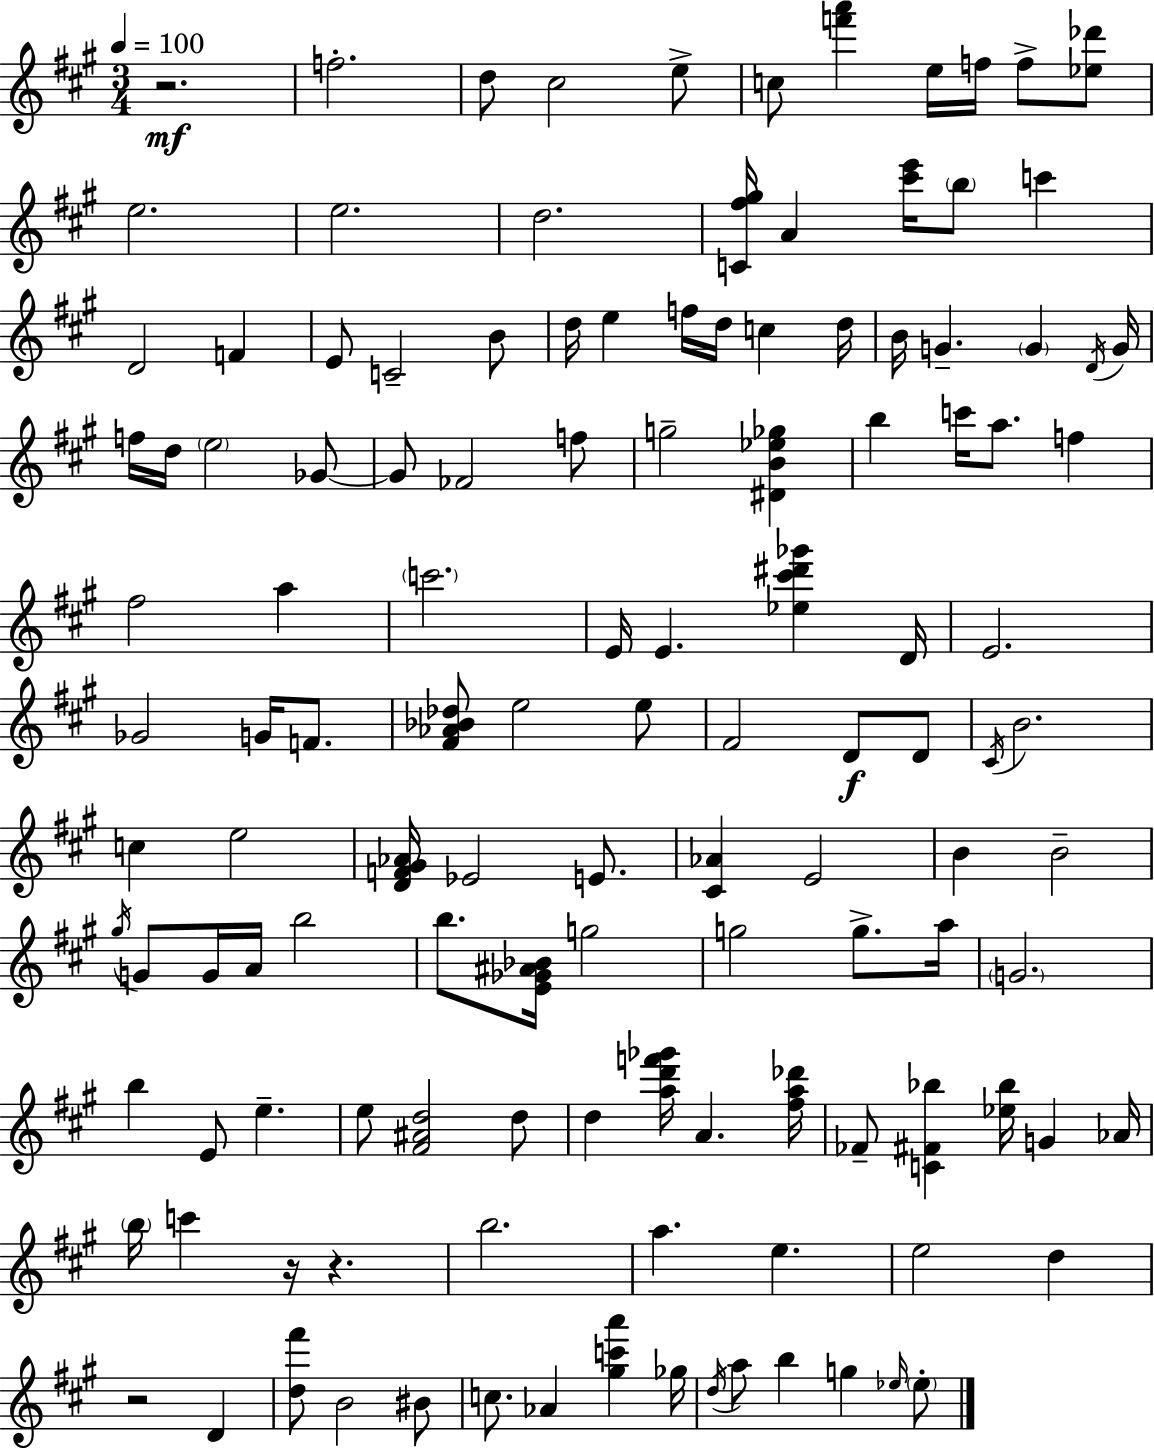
R/h. F5/h. D5/e C#5/h E5/e C5/e [F6,A6]/q E5/s F5/s F5/e [Eb5,Db6]/e E5/h. E5/h. D5/h. [C4,F#5,G#5]/s A4/q [C#6,E6]/s B5/e C6/q D4/h F4/q E4/e C4/h B4/e D5/s E5/q F5/s D5/s C5/q D5/s B4/s G4/q. G4/q {D4/s} G4/s F5/s D5/s E5/h Gb4/e Gb4/e Fb4/h F5/e G5/h [D#4,B4,Eb5,Gb5]/q B5/q C6/s A5/e. F5/q F#5/h A5/q C6/h. E4/s E4/q. [Eb5,C#6,D#6,Gb6]/q D4/s E4/h. Gb4/h G4/s F4/e. [F#4,Ab4,Bb4,Db5]/e E5/h E5/e F#4/h D4/e D4/e {C#4/s} B4/h. C5/q E5/h [D4,F4,G#4,Ab4]/s Eb4/h E4/e. [C#4,Ab4]/q E4/h B4/q B4/h {G#5/s} G4/e G4/s A4/s B5/h B5/e. [E4,Gb4,A#4,Bb4]/s G5/h G5/h G5/e. A5/s G4/h. B5/q E4/e E5/q. E5/e [F#4,A#4,D5]/h D5/e D5/q [A5,D6,F6,Gb6]/s A4/q. [F#5,A5,Db6]/s Fb4/e [C4,F#4,Bb5]/q [Eb5,Bb5]/s G4/q Ab4/s B5/s C6/q R/s R/q. B5/h. A5/q. E5/q. E5/h D5/q R/h D4/q [D5,F#6]/e B4/h B#4/e C5/e. Ab4/q [G#5,C6,A6]/q Gb5/s {D5/s} A5/e B5/q G5/q {Eb5/s} Eb5/e